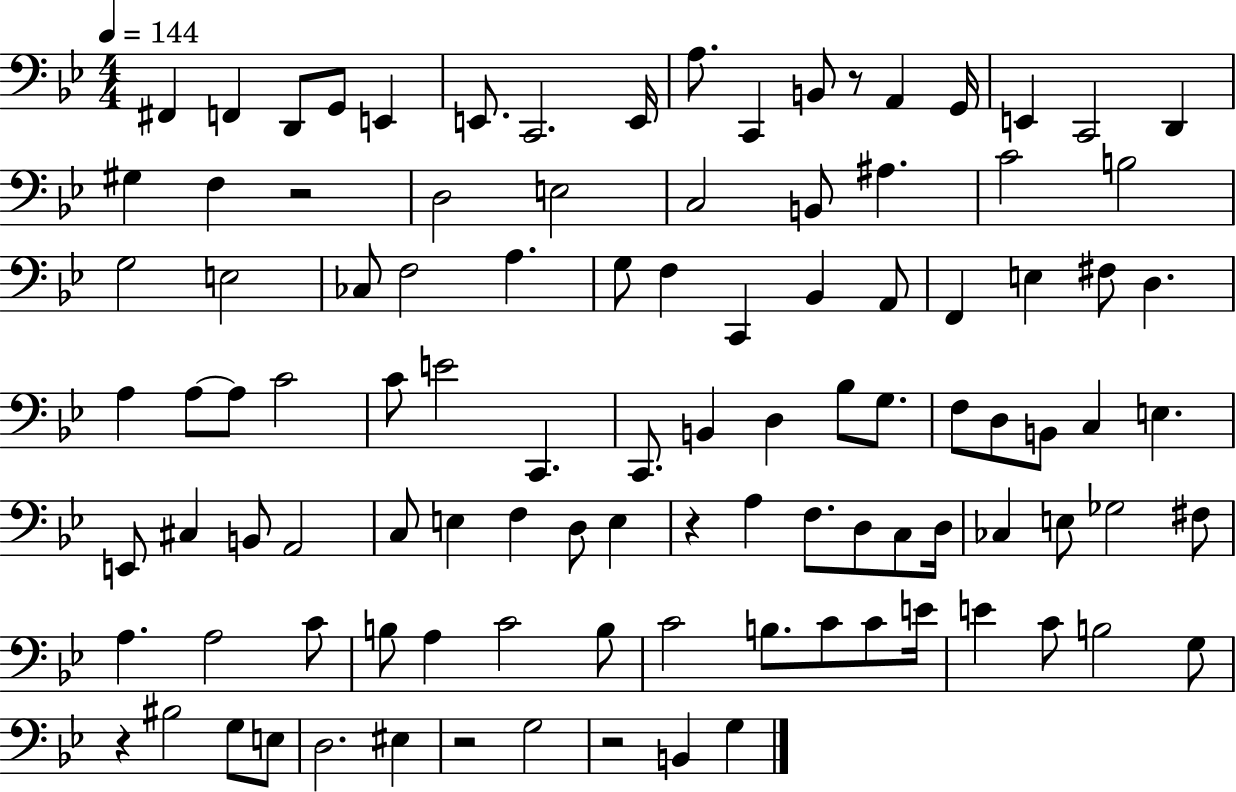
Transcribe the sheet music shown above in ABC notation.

X:1
T:
M:4/4
L:1/8
Q:1/4=144
K:Bb clef=bass
^F,,2 =F,,2 D,, G,, =E,,2 | =E,,3/2 C,,6 =E,,/2 | A,3/2 C,,2 =B,, z A,,2 G,,/2 | =E,,2 C,,4 D,,2 |
^G,2 F,2 z4 | D,4 =E,4 | C,4 =B,, ^A,3 | C4 =B,4 |
G,4 =E,4 | _C, F,4 A,3 | G, F,2 C,,2 B,,2 A,, | F,,2 =E,2 ^F, D,3 |
A,2 A,- A, C4 | C =E4 C,,3 | C,,3/2 =B,,2 D,2 _B, G,3/2 | F, D, =B,, C,2 =E,3 |
=E,, ^C,2 =B,, A,,4 | C, =E,2 F,2 D, =E,2 | z2 A,2 F,3/2 D, C, D,/2 | _C,2 =E, _G,4 ^F, |
A,3 A,4 C | =B, A,2 C4 =B, | C4 =B,3/2 C C =E/2 | =E2 C =B,4 G, |
z2 ^B,4 G, =E, | D,6 ^E,2 | z4 G,4 | z4 =B,,2 G,2 |]